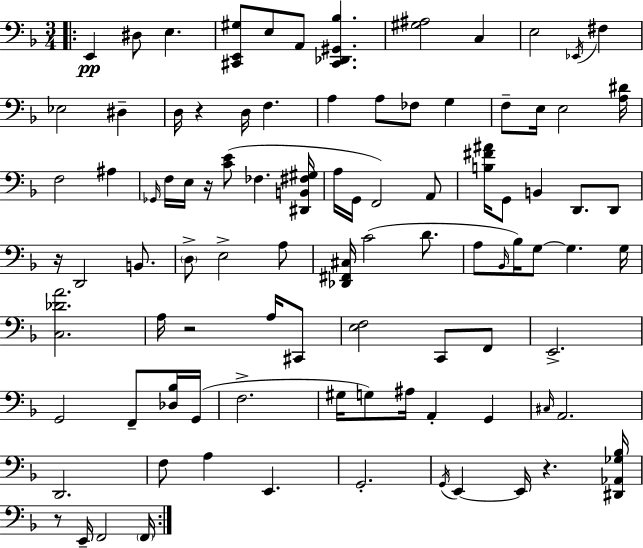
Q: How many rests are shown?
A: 6